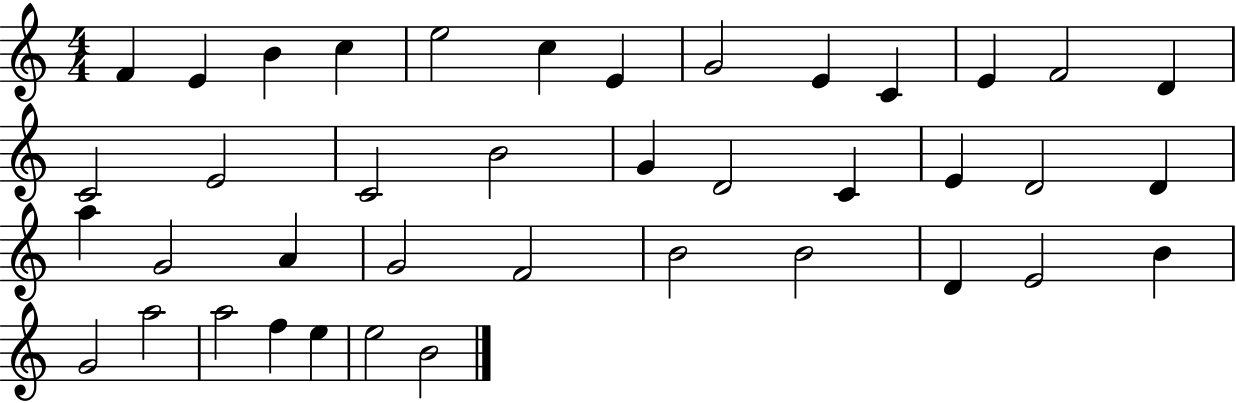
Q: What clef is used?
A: treble